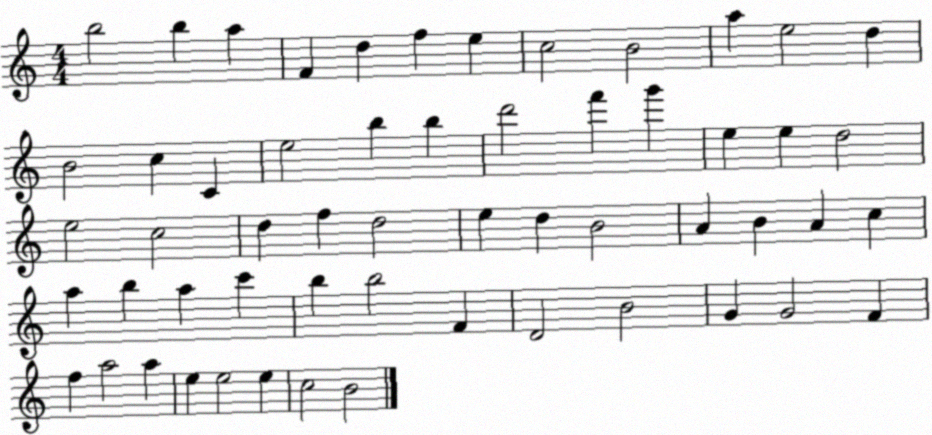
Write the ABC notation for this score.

X:1
T:
M:4/4
L:1/8
K:C
b4 b2 a2 | F2 d2 f2 e2 | c4 B4 | a2 e4 d2 |
B4 c2 C2 | e4 b2 b2 | d'4 f'2 g'2 | e2 e2 d4 |
e4 c4 | d2 f2 d4 | e2 d2 B4 | A2 B2 A2 c2 |
a2 b2 a2 c'2 | b2 b4 F2 | D4 B4 | G2 G4 F2 |
f2 a4 a2 | e2 e4 e2 | c4 B4 |]